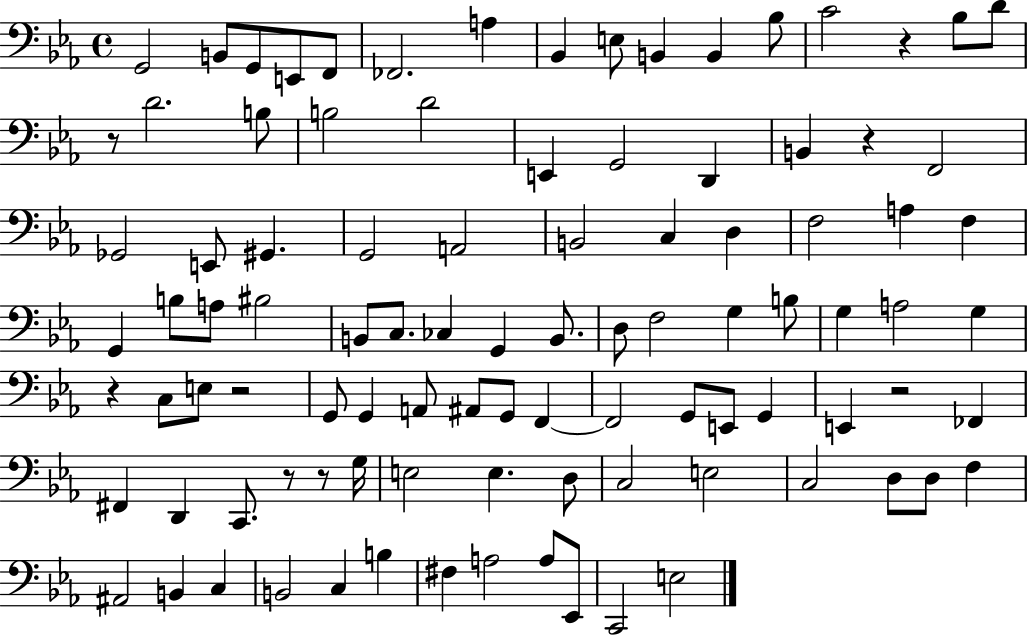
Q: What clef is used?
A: bass